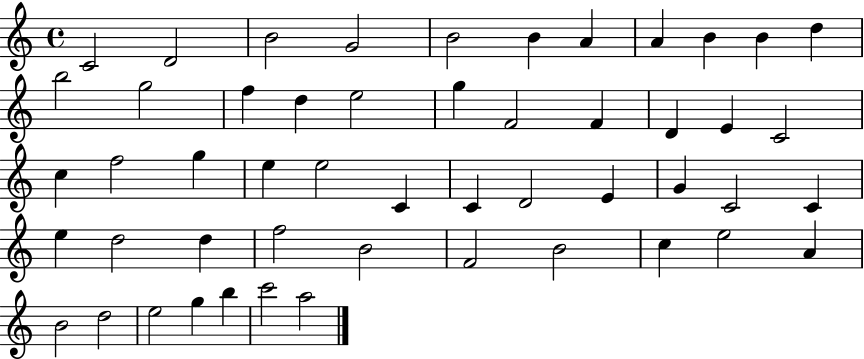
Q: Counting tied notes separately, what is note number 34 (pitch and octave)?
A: C4